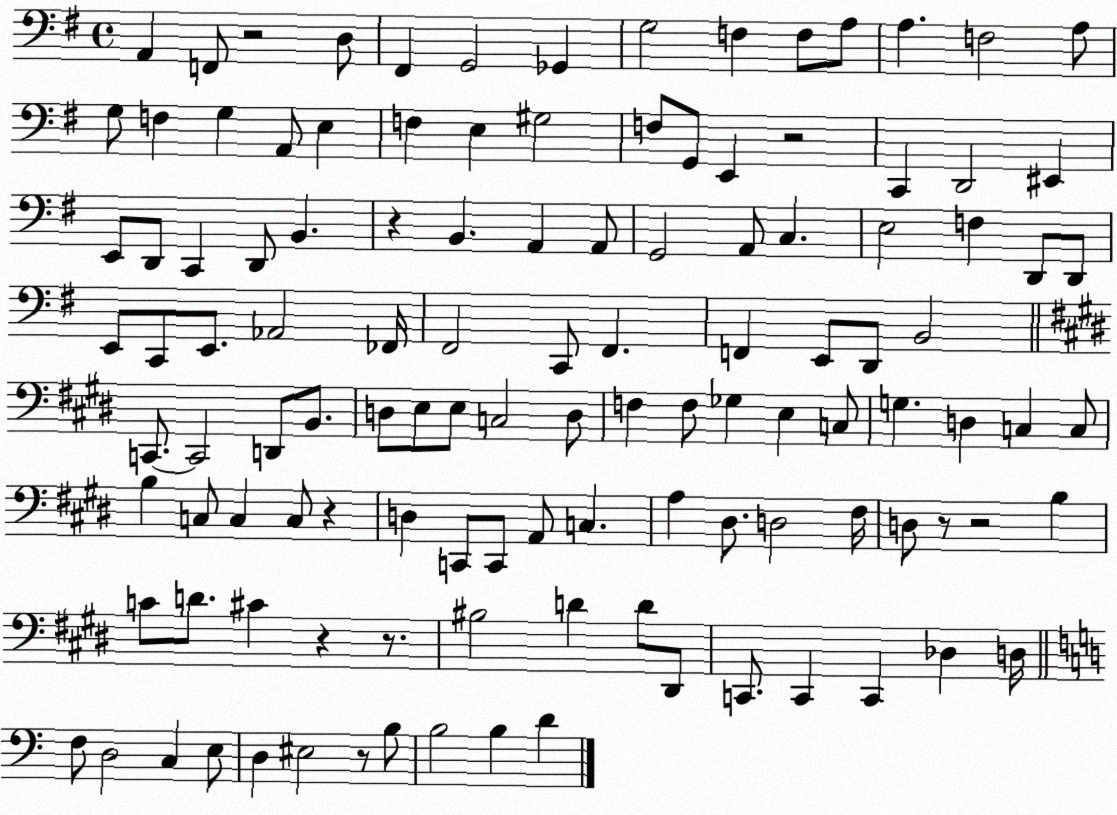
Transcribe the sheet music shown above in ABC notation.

X:1
T:
M:C
L:1/8
K:G clef=bass
A,,2 =F,, z4 D, | F,,2 G,,4 _G,,2 | G,4 =F,2 =F, A, | A,3 =F,4 A, |
G, =F,2 G,2 A,, E,2 | =F,2 E,2 ^G,4 | =F, G,, E,,2 z4 | C,,2 D,,4 ^E,,2 |
E,, D,, C,,2 D,, B,,3 | z2 B,,3 A,,2 A,, | G,,4 A,, C,3 | E,4 =F,2 D,, D,, |
E,, C,, E,,3/2 _A,,4 _F,,/2 | F,,4 C,, F,,3 | =F,,2 E,, D,, B,,4 ||
K:E clef=bass
=C,,3/2- =C,,4 =D,, B,,3/2 | =D, E, E, =C,4 =D, | =F,2 =F, _G,2 E,2 =C, | =G,3 =D,2 =C,2 =C, |
B,2 =C, =C,2 =C, z2 | =D,2 =C,, =C,, A,, =C,3 | A,2 D,3/2 =D,4 F,/2 | =D, z z4 B,2 |
=C =D3/2 ^C2 z2 z3/2 | ^B,4 =D2 =D ^D,, | =C,,3/2 =C,,2 =C,,2 _D,2 =D,/2 ||
K:Am clef=bass
F, D,4 C,2 E, | D,2 ^E,4 z B, | B,4 B,2 D2 |]